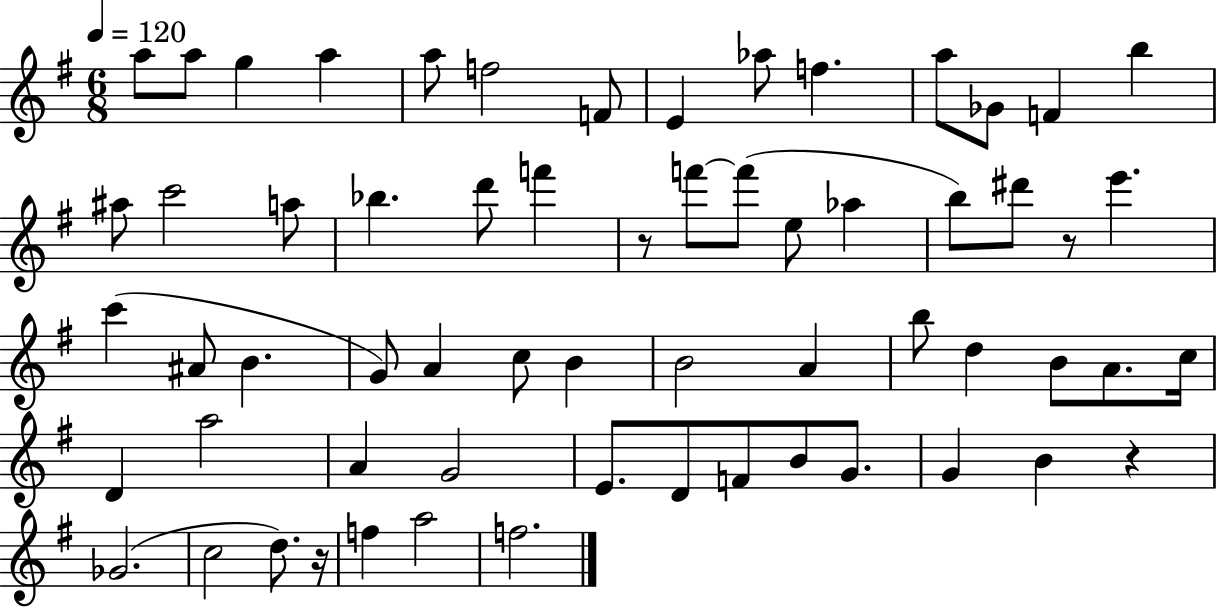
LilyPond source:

{
  \clef treble
  \numericTimeSignature
  \time 6/8
  \key g \major
  \tempo 4 = 120
  a''8 a''8 g''4 a''4 | a''8 f''2 f'8 | e'4 aes''8 f''4. | a''8 ges'8 f'4 b''4 | \break ais''8 c'''2 a''8 | bes''4. d'''8 f'''4 | r8 f'''8~ f'''8( e''8 aes''4 | b''8) dis'''8 r8 e'''4. | \break c'''4( ais'8 b'4. | g'8) a'4 c''8 b'4 | b'2 a'4 | b''8 d''4 b'8 a'8. c''16 | \break d'4 a''2 | a'4 g'2 | e'8. d'8 f'8 b'8 g'8. | g'4 b'4 r4 | \break ges'2.( | c''2 d''8.) r16 | f''4 a''2 | f''2. | \break \bar "|."
}